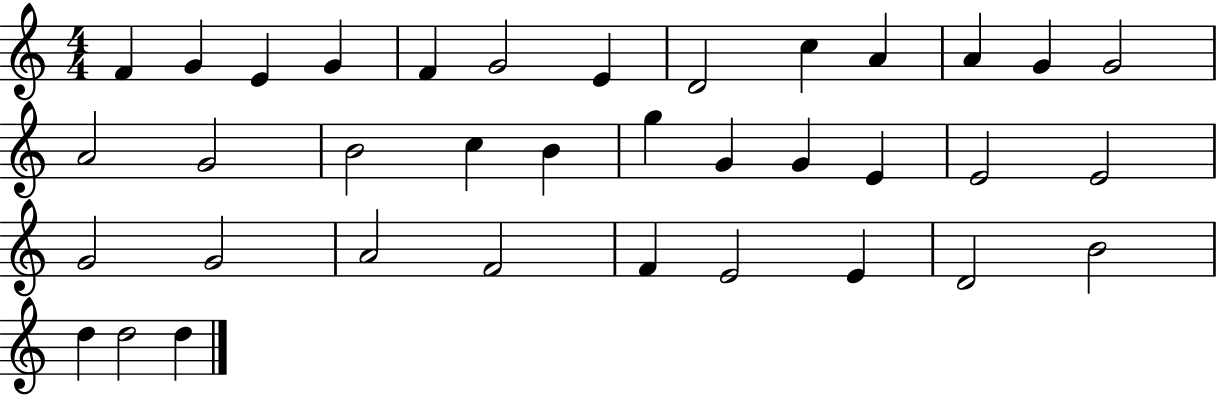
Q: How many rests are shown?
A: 0